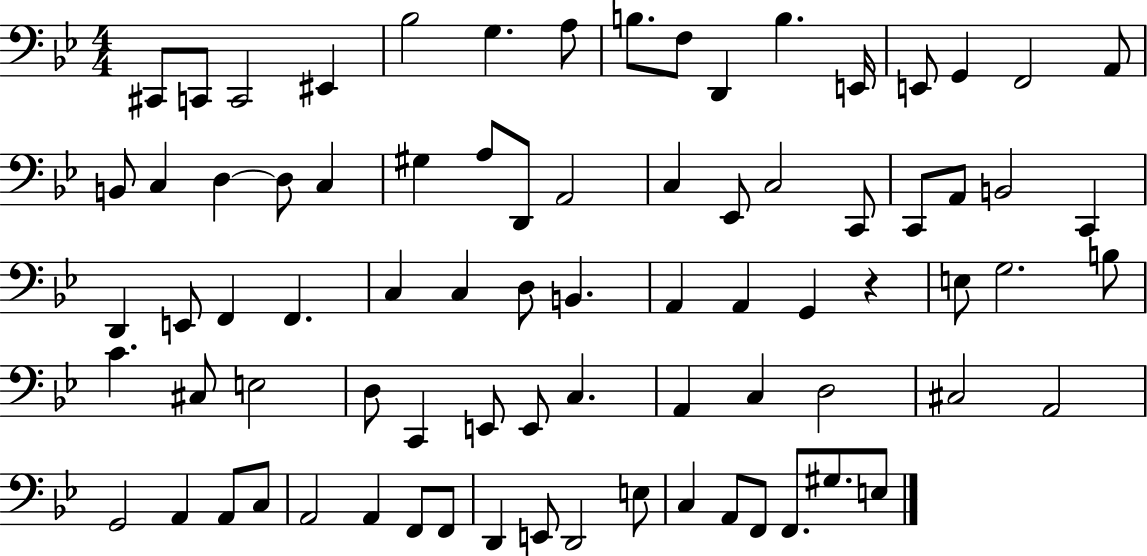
C#2/e C2/e C2/h E#2/q Bb3/h G3/q. A3/e B3/e. F3/e D2/q B3/q. E2/s E2/e G2/q F2/h A2/e B2/e C3/q D3/q D3/e C3/q G#3/q A3/e D2/e A2/h C3/q Eb2/e C3/h C2/e C2/e A2/e B2/h C2/q D2/q E2/e F2/q F2/q. C3/q C3/q D3/e B2/q. A2/q A2/q G2/q R/q E3/e G3/h. B3/e C4/q. C#3/e E3/h D3/e C2/q E2/e E2/e C3/q. A2/q C3/q D3/h C#3/h A2/h G2/h A2/q A2/e C3/e A2/h A2/q F2/e F2/e D2/q E2/e D2/h E3/e C3/q A2/e F2/e F2/e. G#3/e. E3/e